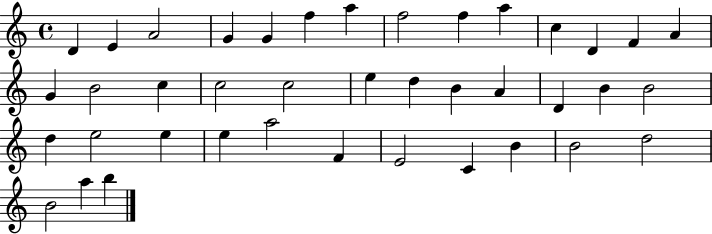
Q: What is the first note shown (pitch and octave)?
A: D4